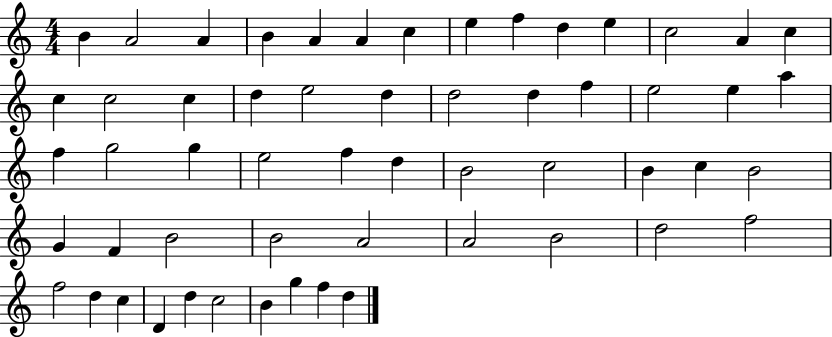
{
  \clef treble
  \numericTimeSignature
  \time 4/4
  \key c \major
  b'4 a'2 a'4 | b'4 a'4 a'4 c''4 | e''4 f''4 d''4 e''4 | c''2 a'4 c''4 | \break c''4 c''2 c''4 | d''4 e''2 d''4 | d''2 d''4 f''4 | e''2 e''4 a''4 | \break f''4 g''2 g''4 | e''2 f''4 d''4 | b'2 c''2 | b'4 c''4 b'2 | \break g'4 f'4 b'2 | b'2 a'2 | a'2 b'2 | d''2 f''2 | \break f''2 d''4 c''4 | d'4 d''4 c''2 | b'4 g''4 f''4 d''4 | \bar "|."
}